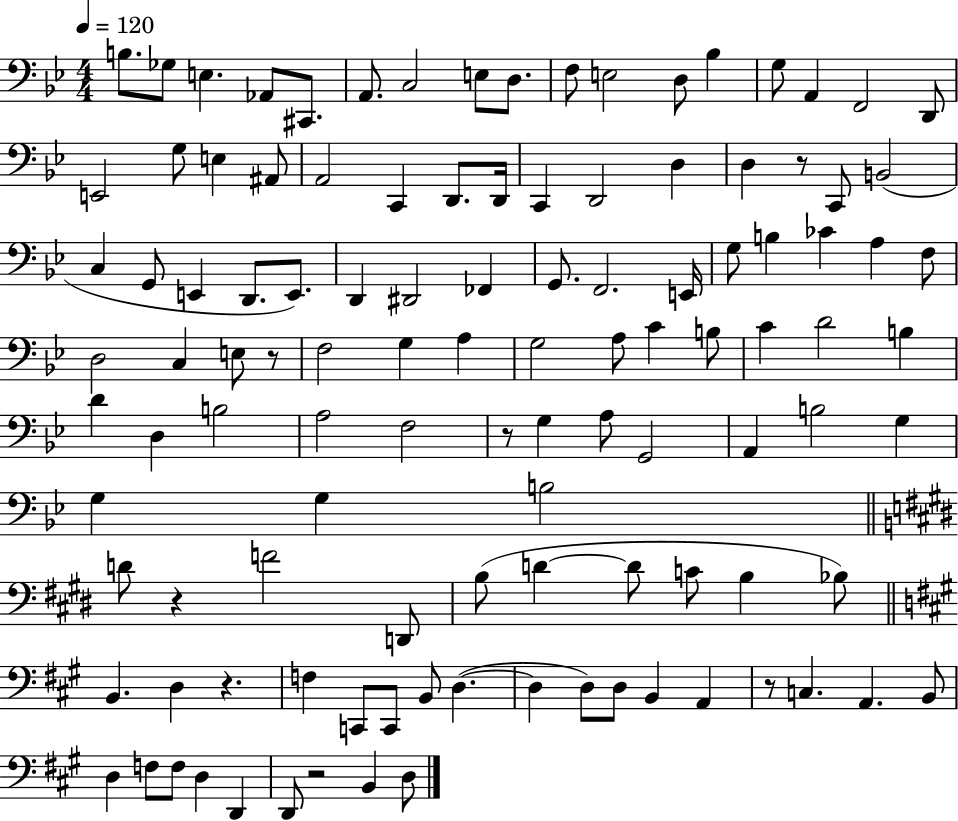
B3/e. Gb3/e E3/q. Ab2/e C#2/e. A2/e. C3/h E3/e D3/e. F3/e E3/h D3/e Bb3/q G3/e A2/q F2/h D2/e E2/h G3/e E3/q A#2/e A2/h C2/q D2/e. D2/s C2/q D2/h D3/q D3/q R/e C2/e B2/h C3/q G2/e E2/q D2/e. E2/e. D2/q D#2/h Fb2/q G2/e. F2/h. E2/s G3/e B3/q Cb4/q A3/q F3/e D3/h C3/q E3/e R/e F3/h G3/q A3/q G3/h A3/e C4/q B3/e C4/q D4/h B3/q D4/q D3/q B3/h A3/h F3/h R/e G3/q A3/e G2/h A2/q B3/h G3/q G3/q G3/q B3/h D4/e R/q F4/h D2/e B3/e D4/q D4/e C4/e B3/q Bb3/e B2/q. D3/q R/q. F3/q C2/e C2/e B2/e D3/q. D3/q D3/e D3/e B2/q A2/q R/e C3/q. A2/q. B2/e D3/q F3/e F3/e D3/q D2/q D2/e R/h B2/q D3/e